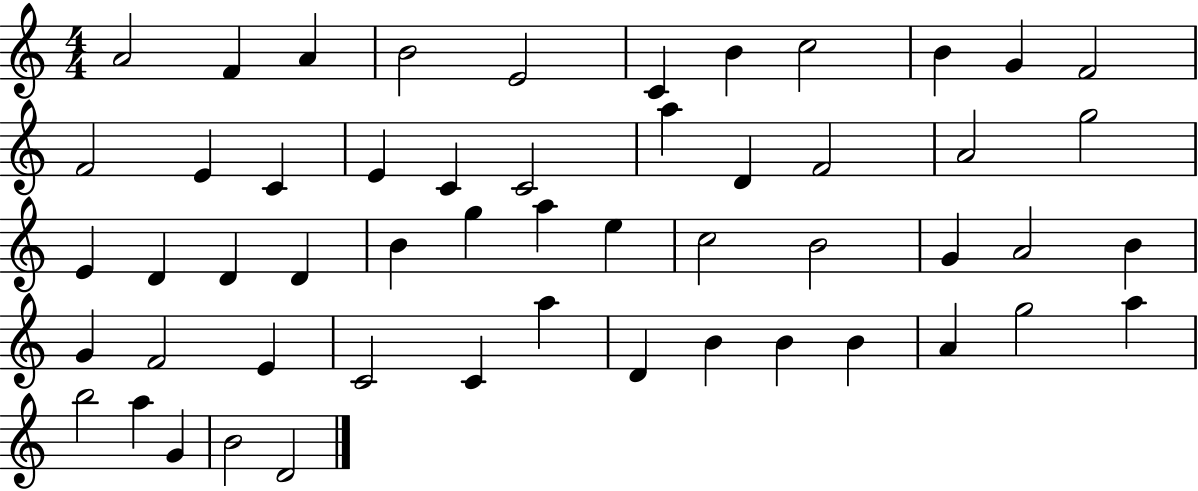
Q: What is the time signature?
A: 4/4